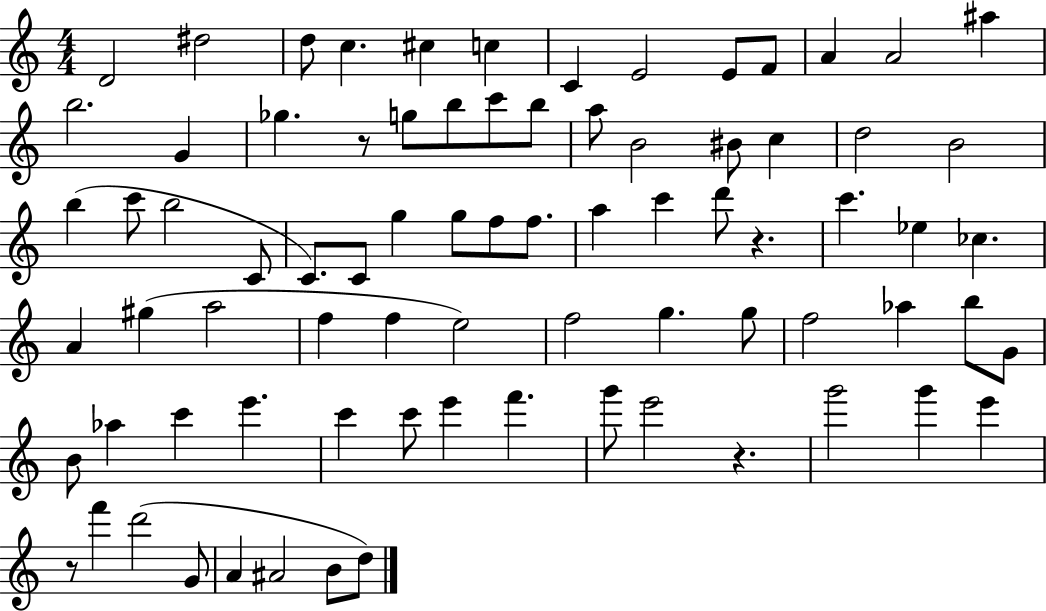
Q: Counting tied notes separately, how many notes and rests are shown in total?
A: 79